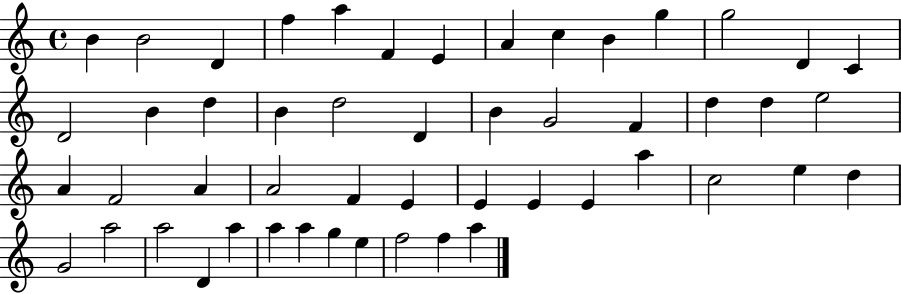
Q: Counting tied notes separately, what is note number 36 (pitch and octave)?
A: A5